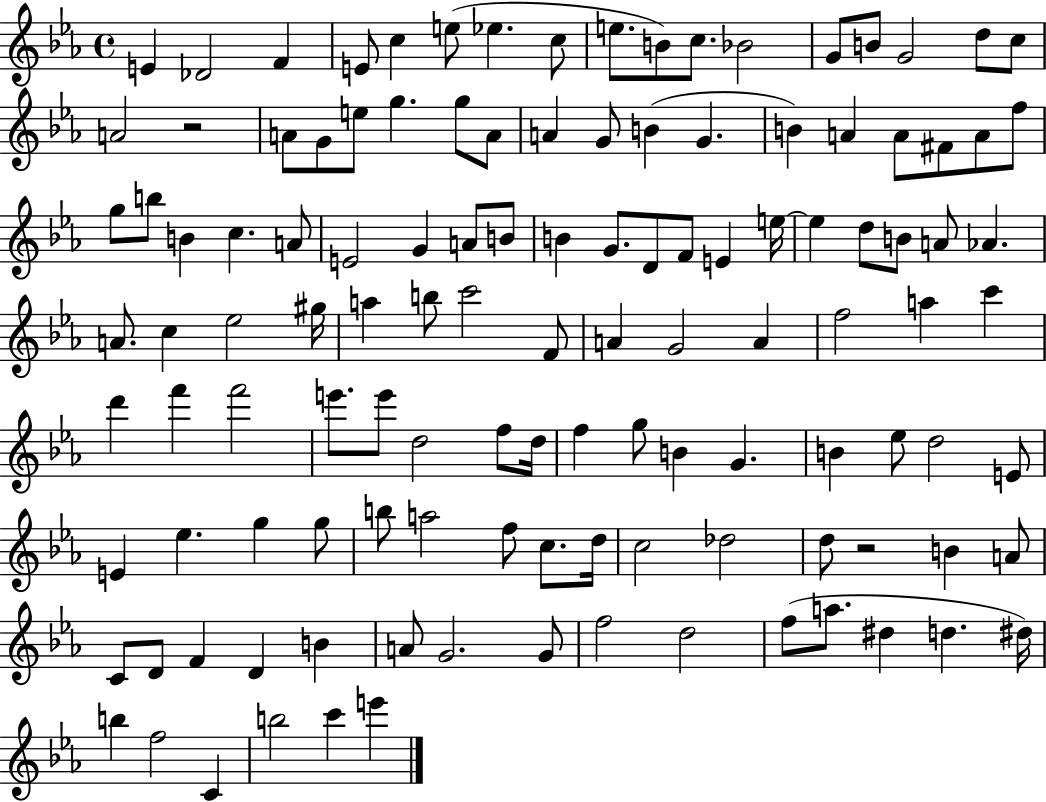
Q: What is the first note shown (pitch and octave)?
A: E4